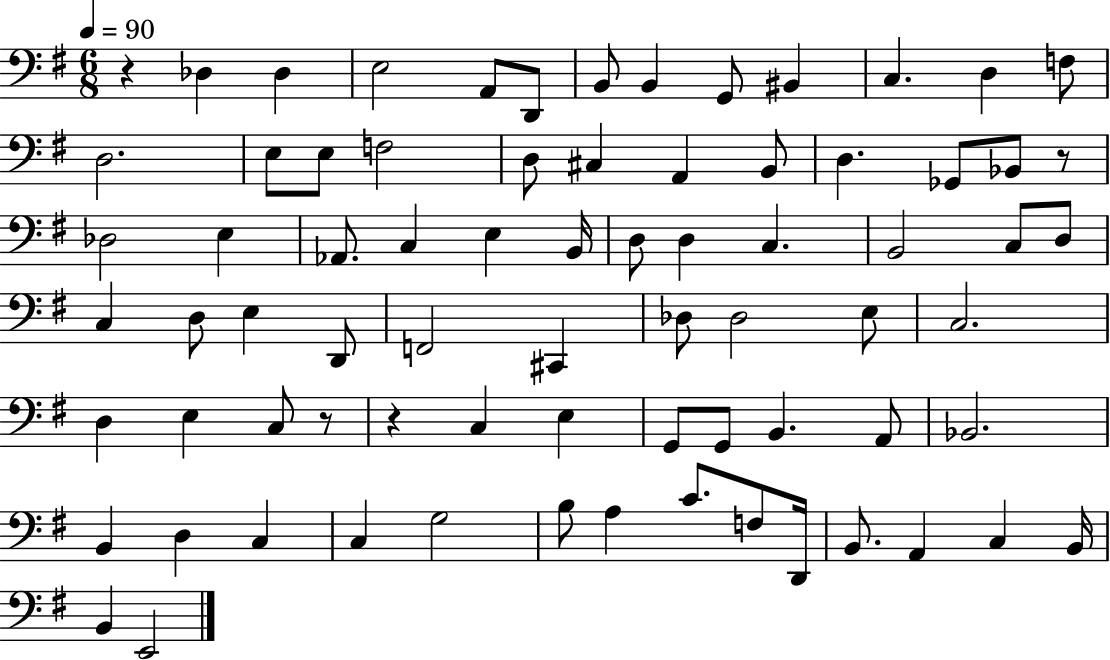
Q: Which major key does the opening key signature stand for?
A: G major